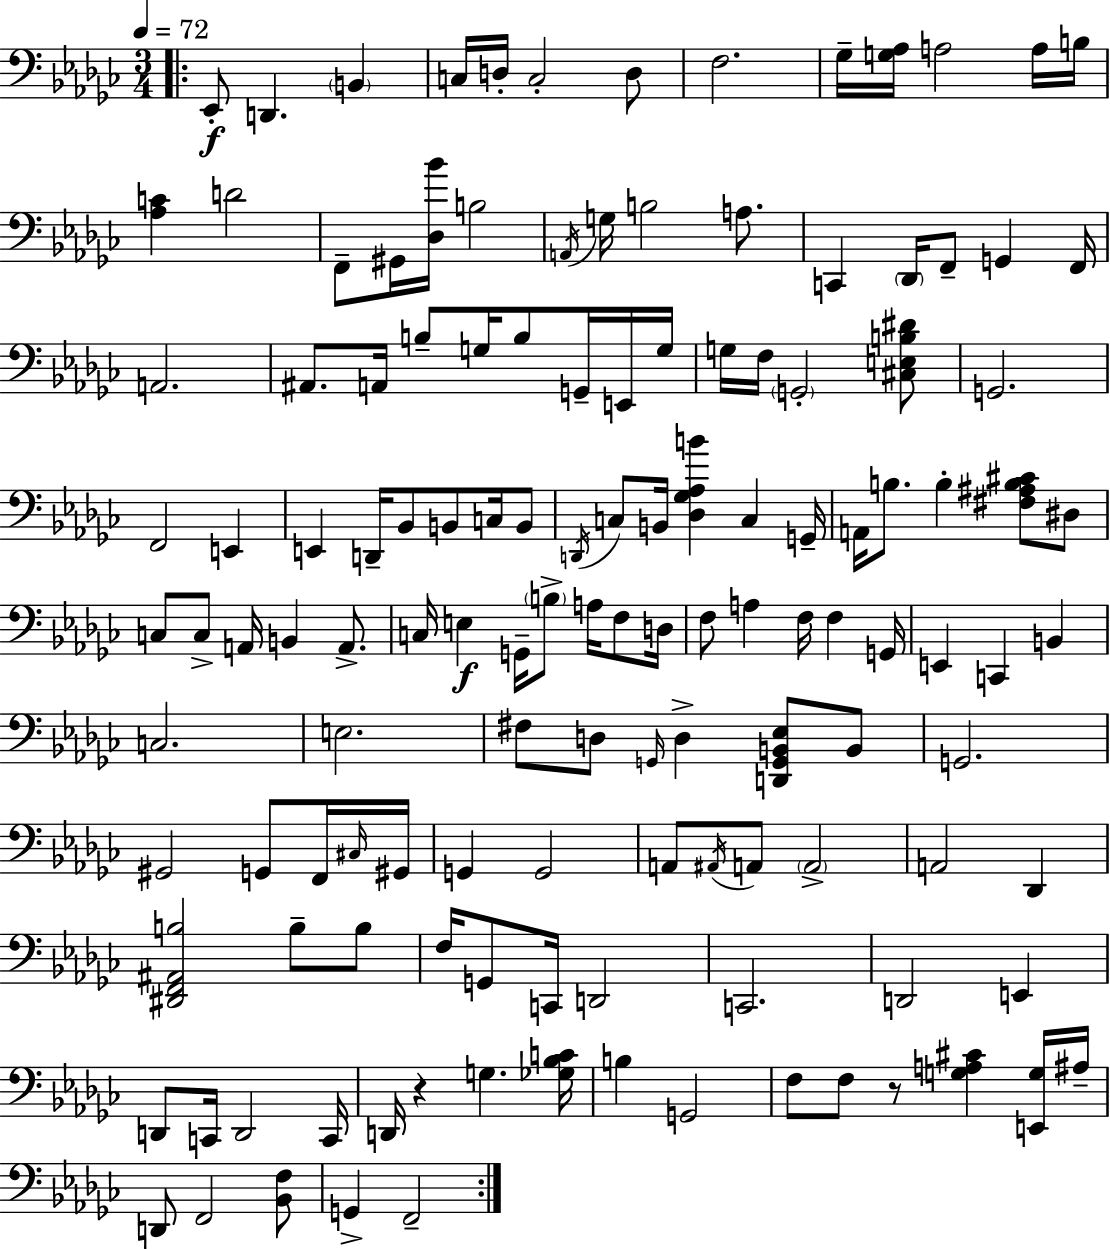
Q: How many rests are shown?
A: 2